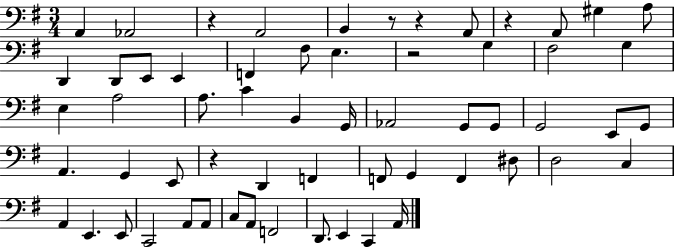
A2/q Ab2/h R/q A2/h B2/q R/e R/q A2/e R/q A2/e G#3/q A3/e D2/q D2/e E2/e E2/q F2/q F#3/e E3/q. R/h G3/q F#3/h G3/q E3/q A3/h A3/e. C4/q B2/q G2/s Ab2/h G2/e G2/e G2/h E2/e G2/e A2/q. G2/q E2/e R/q D2/q F2/q F2/e G2/q F2/q D#3/e D3/h C3/q A2/q E2/q. E2/e C2/h A2/e A2/e C3/e A2/e F2/h D2/e. E2/q C2/q A2/s